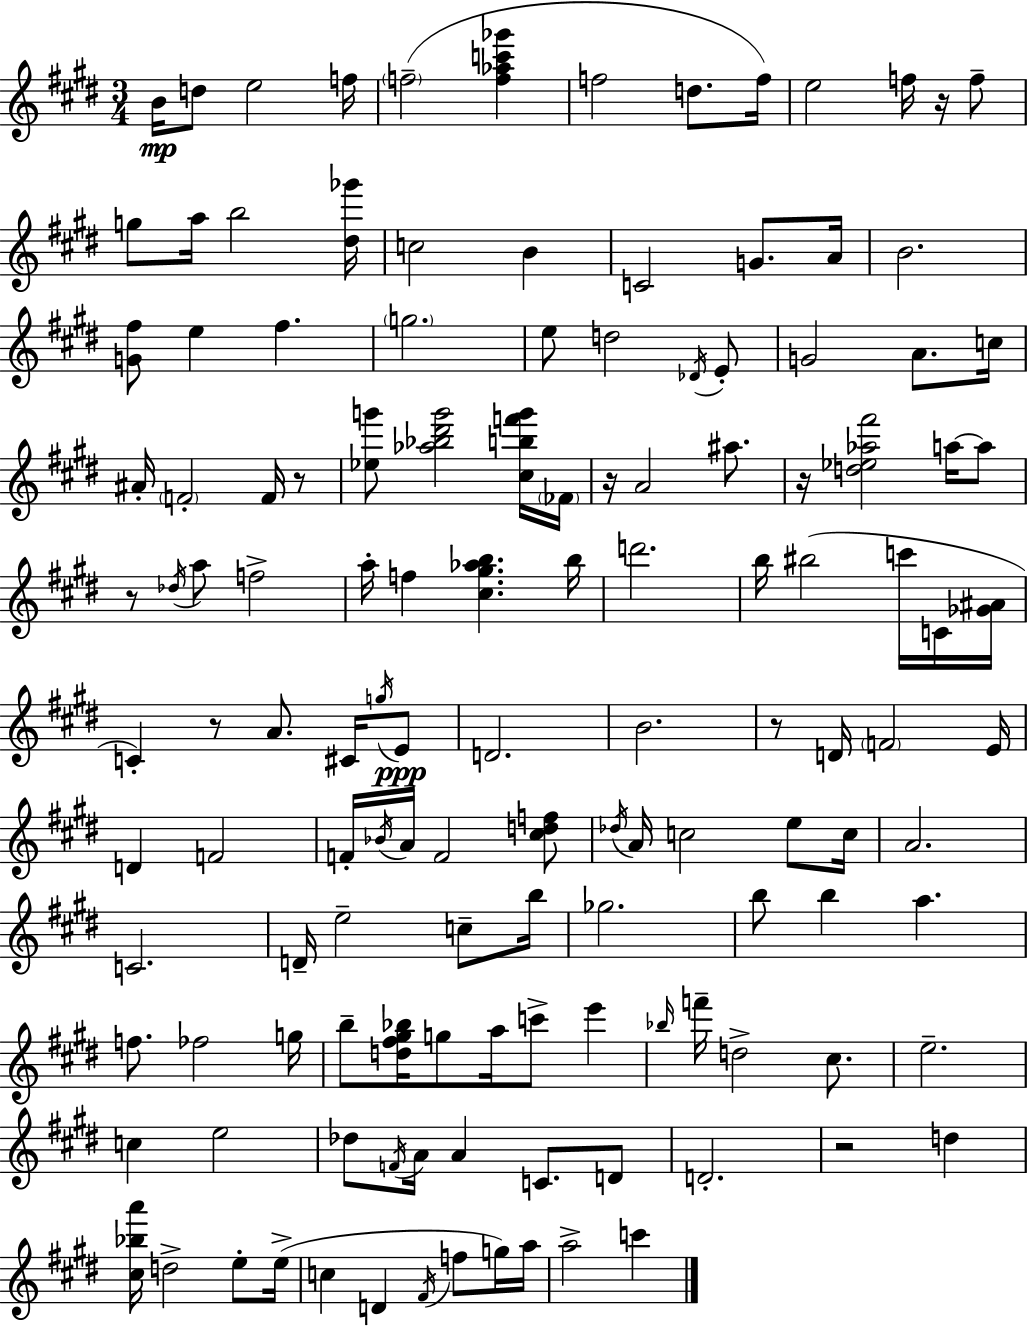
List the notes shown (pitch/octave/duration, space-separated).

B4/s D5/e E5/h F5/s F5/h [F5,Ab5,C6,Gb6]/q F5/h D5/e. F5/s E5/h F5/s R/s F5/e G5/e A5/s B5/h [D#5,Gb6]/s C5/h B4/q C4/h G4/e. A4/s B4/h. [G4,F#5]/e E5/q F#5/q. G5/h. E5/e D5/h {Db4/s} E4/e G4/h A4/e. C5/s A#4/s F4/h F4/s R/e [Eb5,G6]/e [Ab5,Bb5,D#6,G6]/h [C#5,B5,F6,G6]/s Fb4/s R/s A4/h A#5/e. R/s [D5,Eb5,Ab5,F#6]/h A5/s A5/e R/e {Db5/s} A5/e F5/h A5/s F5/q [C#5,G#5,Ab5,B5]/q. B5/s D6/h. B5/s B#5/h C6/s C4/s [Gb4,A#4]/s C4/q R/e A4/e. C#4/s {G5/s} E4/e D4/h. B4/h. R/e D4/s F4/h E4/s D4/q F4/h F4/s {Bb4/s} A4/s F4/h [C#5,D5,F5]/e {Db5/s} A4/s C5/h E5/e C5/s A4/h. C4/h. D4/s E5/h C5/e B5/s Gb5/h. B5/e B5/q A5/q. F5/e. Fb5/h G5/s B5/e [D5,F#5,G#5,Bb5]/s G5/e A5/s C6/e E6/q {Bb5/s} F6/s D5/h C#5/e. E5/h. C5/q E5/h Db5/e {F4/s} A4/s A4/q C4/e. D4/e D4/h. R/h D5/q [C#5,Bb5,A6]/s D5/h E5/e E5/s C5/q D4/q {F#4/s} F5/e G5/s A5/s A5/h C6/q